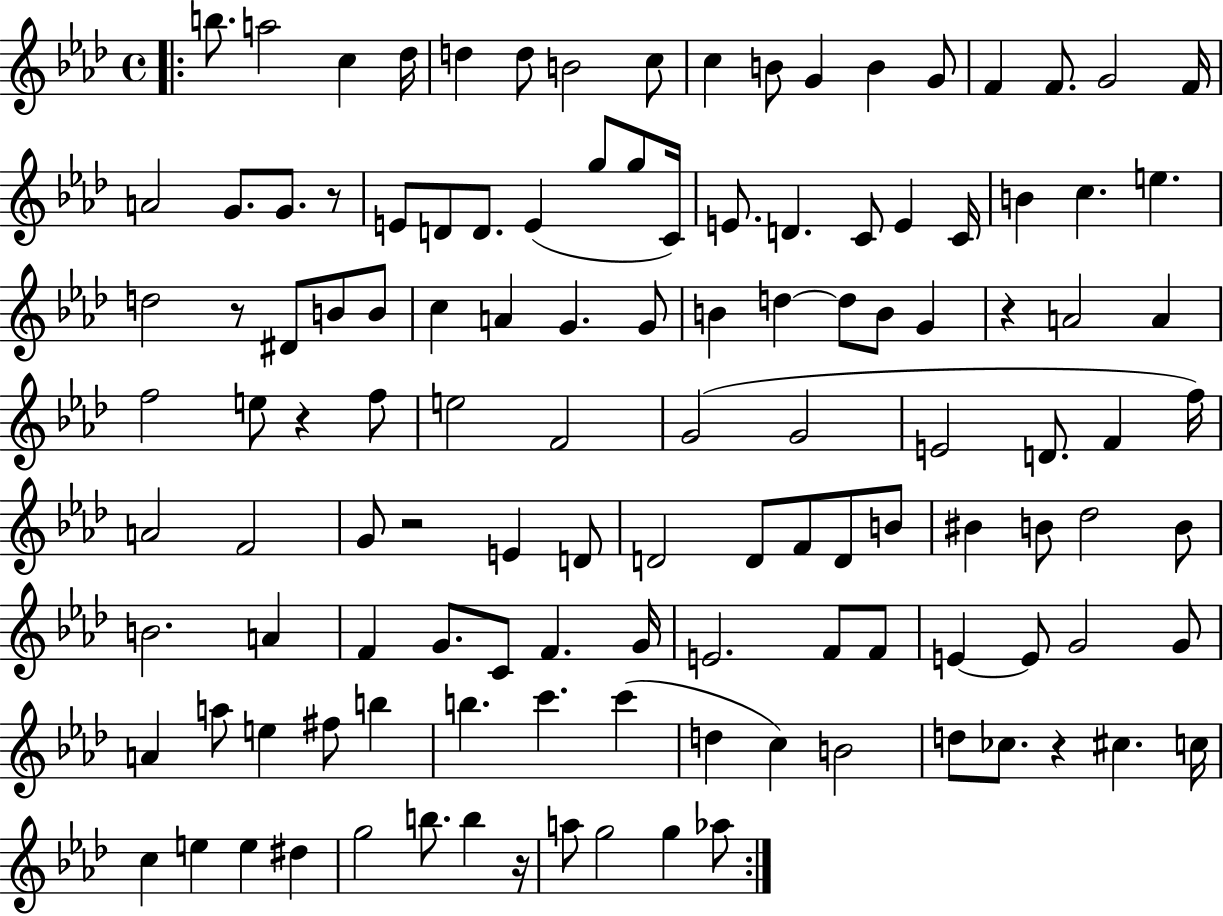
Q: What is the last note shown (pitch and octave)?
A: Ab5